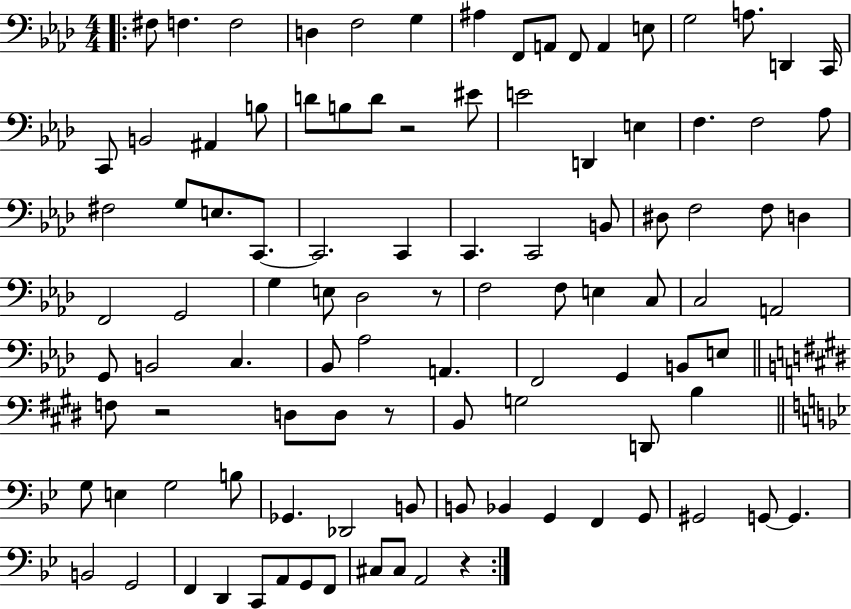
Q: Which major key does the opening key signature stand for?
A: Ab major